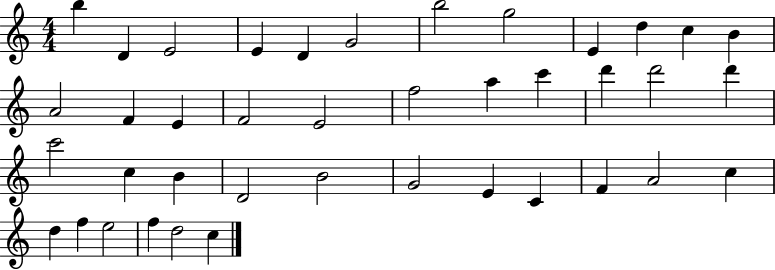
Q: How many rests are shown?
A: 0